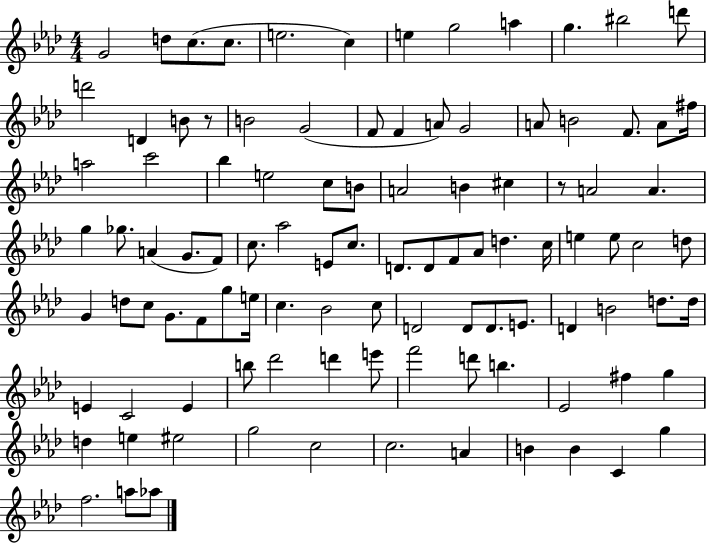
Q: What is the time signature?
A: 4/4